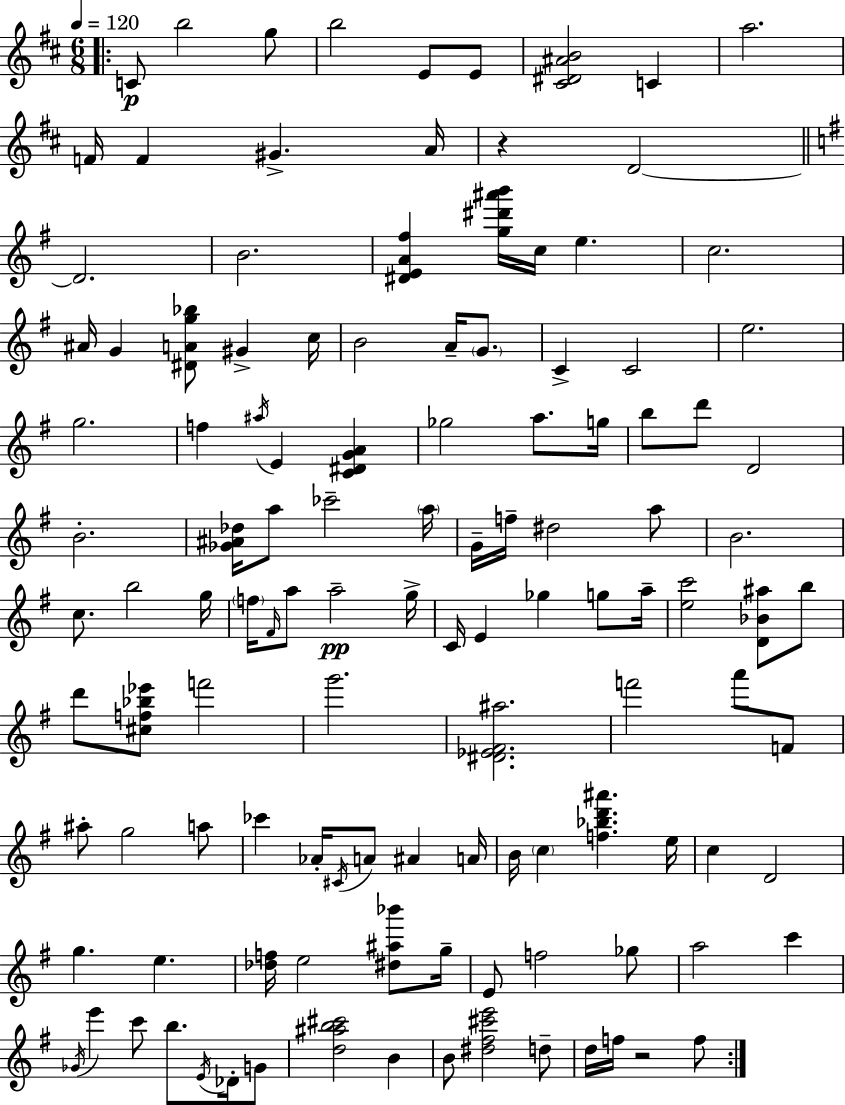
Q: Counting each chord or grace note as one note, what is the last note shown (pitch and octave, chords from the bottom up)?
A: F5